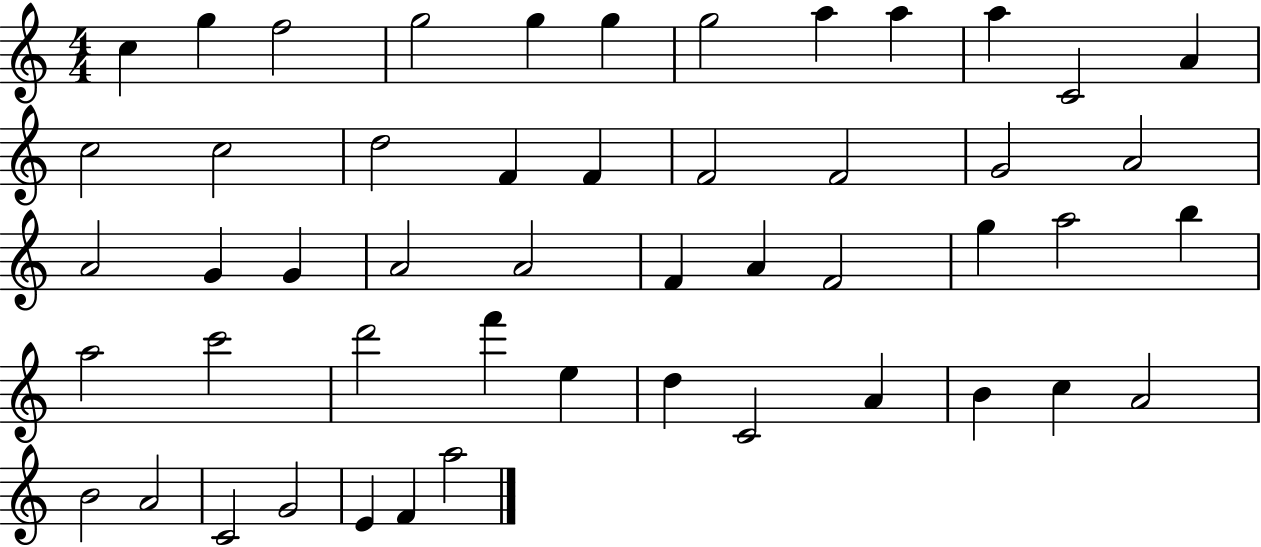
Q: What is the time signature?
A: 4/4